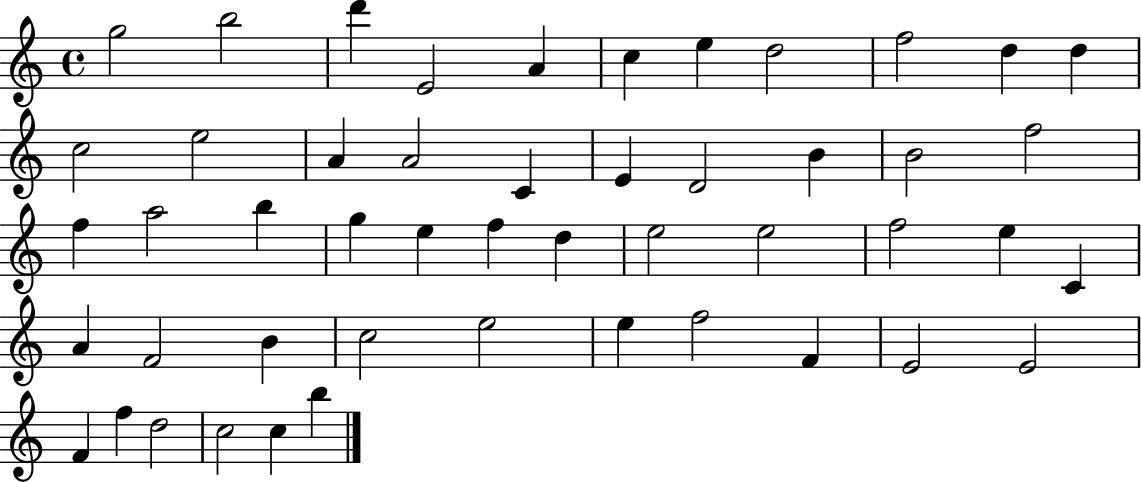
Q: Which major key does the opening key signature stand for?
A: C major